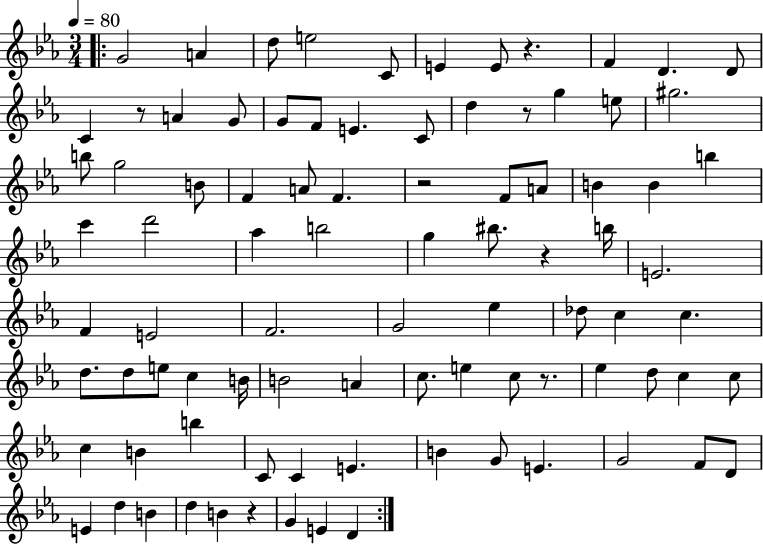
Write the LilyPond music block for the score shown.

{
  \clef treble
  \numericTimeSignature
  \time 3/4
  \key ees \major
  \tempo 4 = 80
  \repeat volta 2 { \bar ".|:" g'2 a'4 | d''8 e''2 c'8 | e'4 e'8 r4. | f'4 d'4. d'8 | \break c'4 r8 a'4 g'8 | g'8 f'8 e'4. c'8 | d''4 r8 g''4 e''8 | gis''2. | \break b''8 g''2 b'8 | f'4 a'8 f'4. | r2 f'8 a'8 | b'4 b'4 b''4 | \break c'''4 d'''2 | aes''4 b''2 | g''4 bis''8. r4 b''16 | e'2. | \break f'4 e'2 | f'2. | g'2 ees''4 | des''8 c''4 c''4. | \break d''8. d''8 e''8 c''4 b'16 | b'2 a'4 | c''8. e''4 c''8 r8. | ees''4 d''8 c''4 c''8 | \break c''4 b'4 b''4 | c'8 c'4 e'4. | b'4 g'8 e'4. | g'2 f'8 d'8 | \break e'4 d''4 b'4 | d''4 b'4 r4 | g'4 e'4 d'4 | }
}